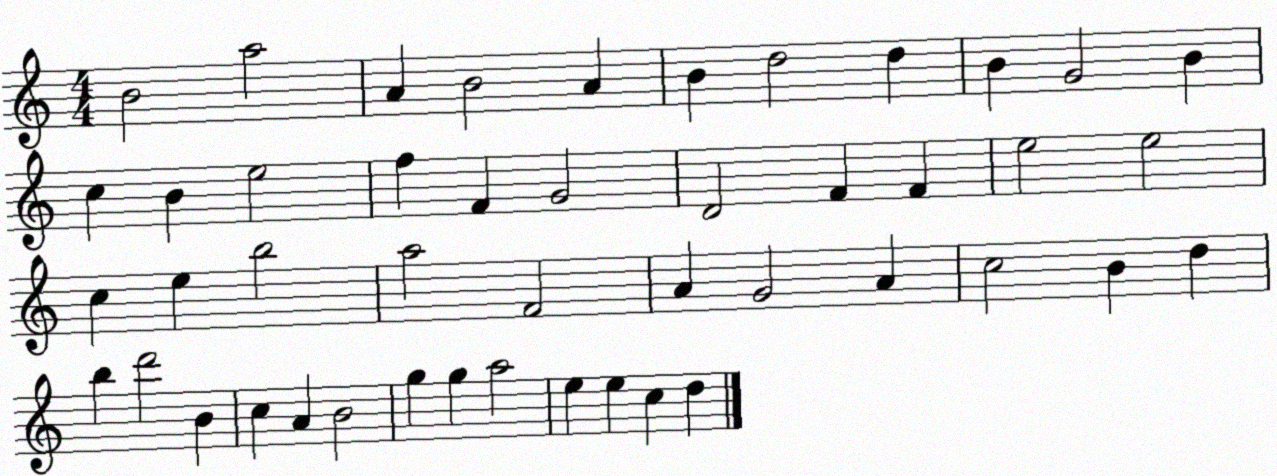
X:1
T:
M:4/4
L:1/8
K:C
B4 a4 | A2 B4 A2 | B2 d4 d2 | B2 G4 B2 |
c2 B2 e4 | f2 F2 G4 | D4 F2 F2 | e4 e4 |
c2 e2 b4 | a4 F4 | A2 G4 A2 | c4 B2 d2 |
b2 d'4 B2 | c2 A2 B4 | g2 g2 a4 | e2 e2 c2 d2 |]